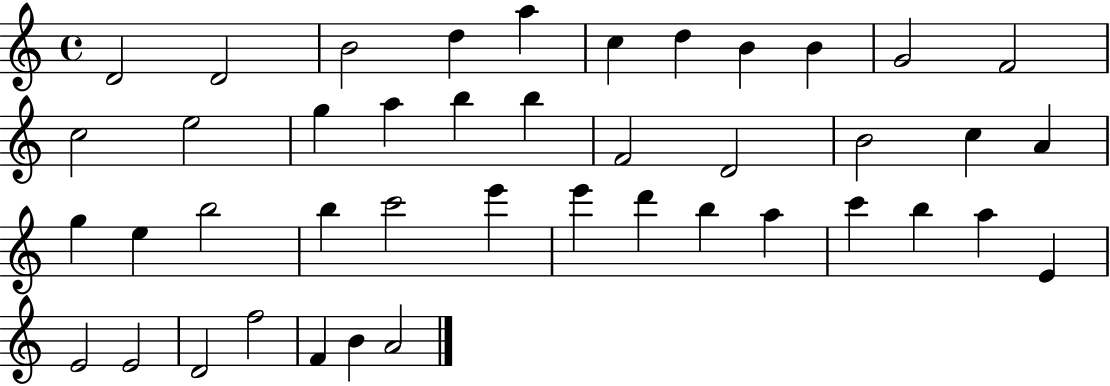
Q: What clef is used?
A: treble